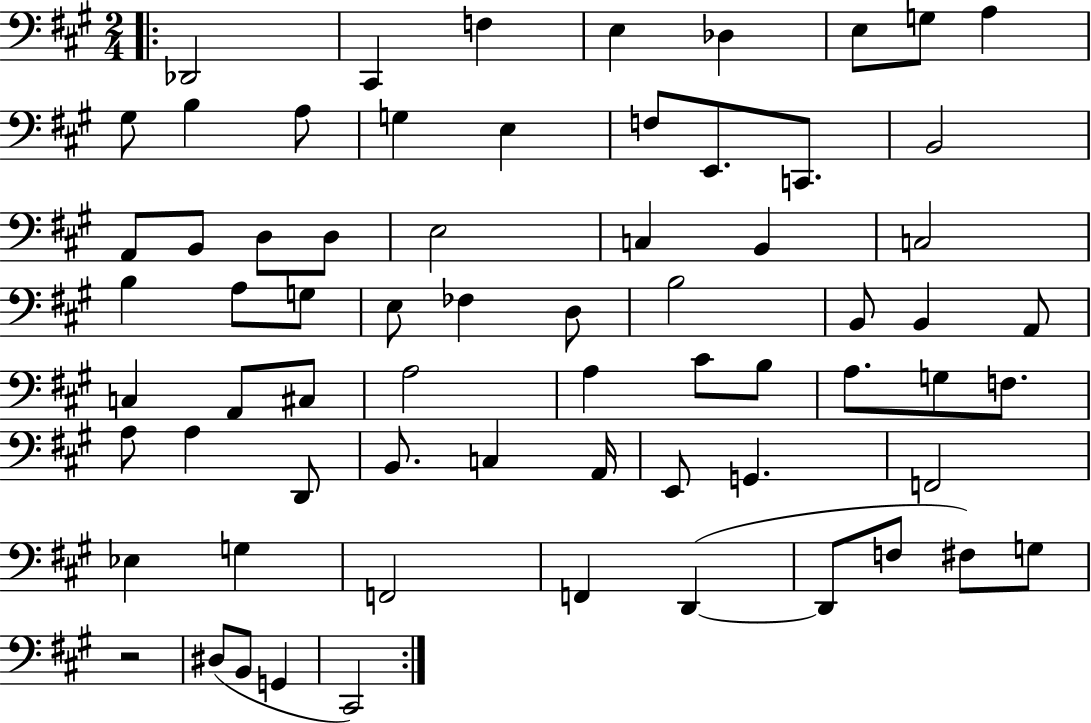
X:1
T:
M:2/4
L:1/8
K:A clef=bass
|: _D,,4 | C,,2 =F,2 | E,2 _D,2 | E, =G, A,2 |
G, B,2 A, | =G,2 E,2 | =F, E,,3/2 =C,,3/2 | B,,4 |
A,, B,, D, D, | E,4 | =C,2 B,,2 | =C,4 |
B,2 A, =G, | E, _F,2 D, | B,4 | B,, B,,2 A,, |
=C,2 A,, ^C, | A,4 | A,2 C B, | A,3/2 =G, =F,3/2 |
A, A,2 D,, | B,,3/2 =C,2 A,,/2 | E,, =G,,3 | =F,,4 |
_E,2 =G,2 | =F,,4 | =F,,2 (D,,2- | D,, =F, ^F,) =G, |
z4 | (^D, B,, =G,,2 | C,,4) :|